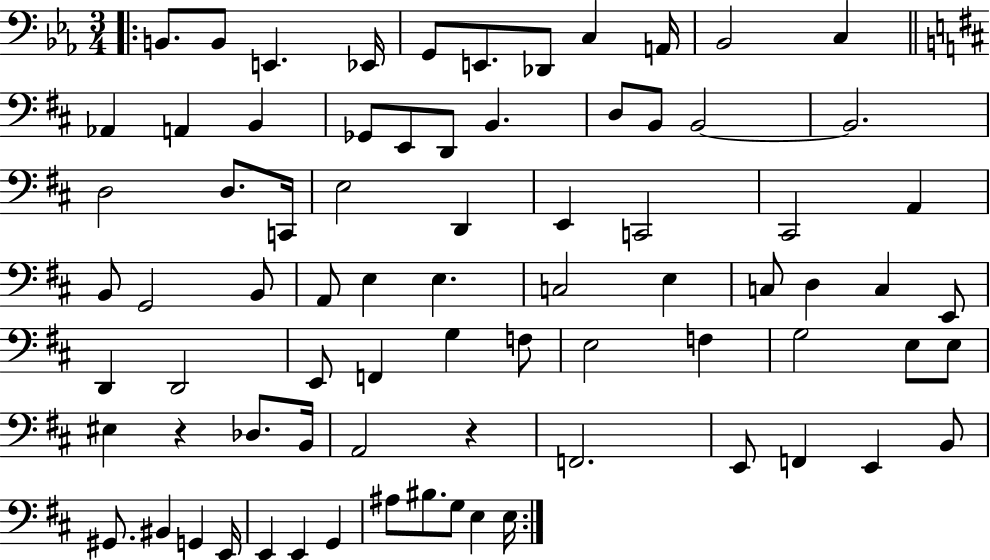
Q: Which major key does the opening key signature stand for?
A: Eb major